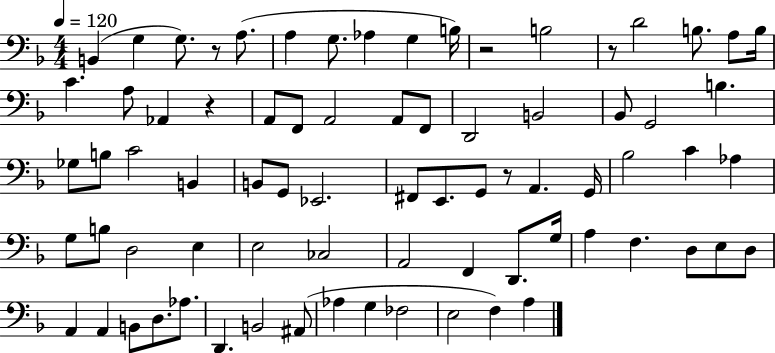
{
  \clef bass
  \numericTimeSignature
  \time 4/4
  \key f \major
  \tempo 4 = 120
  b,4( g4 g8.) r8 a8.( | a4 g8. aes4 g4 b16) | r2 b2 | r8 d'2 b8. a8 b16 | \break c'4. a8 aes,4 r4 | a,8 f,8 a,2 a,8 f,8 | d,2 b,2 | bes,8 g,2 b4. | \break ges8 b8 c'2 b,4 | b,8 g,8 ees,2. | fis,8 e,8. g,8 r8 a,4. g,16 | bes2 c'4 aes4 | \break g8 b8 d2 e4 | e2 ces2 | a,2 f,4 d,8. g16 | a4 f4. d8 e8 d8 | \break a,4 a,4 b,8 d8. aes8. | d,4. b,2 ais,8( | aes4 g4 fes2 | e2 f4) a4 | \break \bar "|."
}